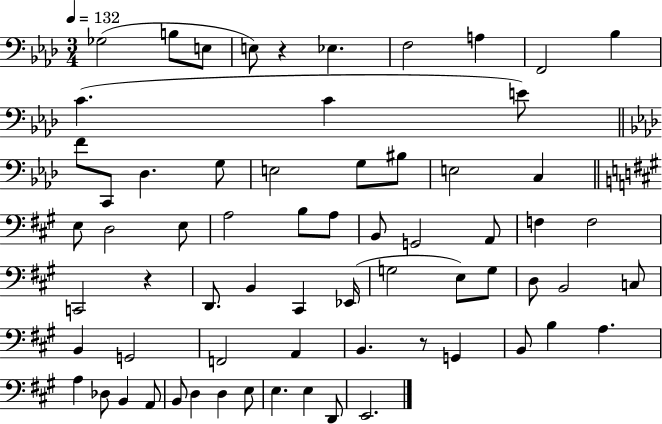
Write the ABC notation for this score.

X:1
T:
M:3/4
L:1/8
Q:1/4=132
K:Ab clef=bass
(_G,4 =B, =E, | =E,) z2 _E,3 | F,4 =A,2 | F,,4 B,2 |
(C3 C2 =E) ||
K:Fm clef=bass
F C,, D,3 G, | =E,4 G, ^B, | =E,4 C,2 ||
K:A clef=bass
E, D,4 E, | A,4 B, A, | B,, =G,,4 A,, | =F,2 =F,4 |
=C,,4 z2 | D,,3/2 B,,2 C,,2 (_E,,/2 | =G,4 E,) =G, | D, B,,4 =C, |
B,,2 =G,,4 | =F,,4 A,,2 | B,,3 z =G,,2 | B,, B,2 A,3 |
A,2 _D, B,,2 A,, | B,, D,2 D,2 E, | E,3 E,2 D,, | E,,6 |]